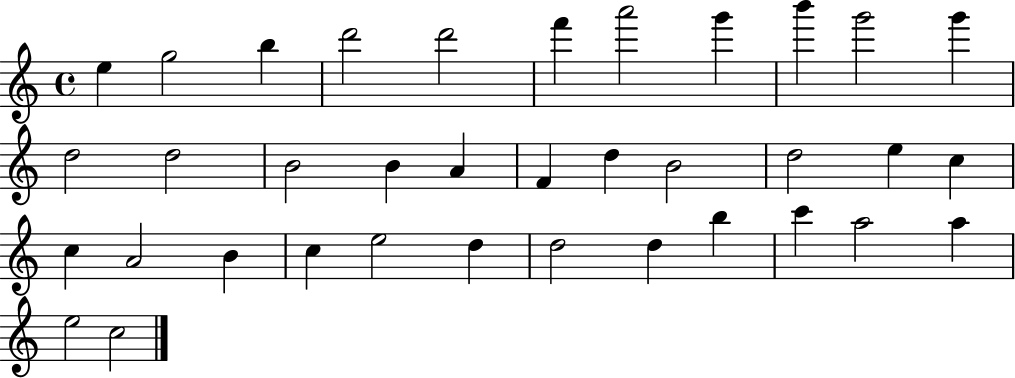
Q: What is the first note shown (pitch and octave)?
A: E5